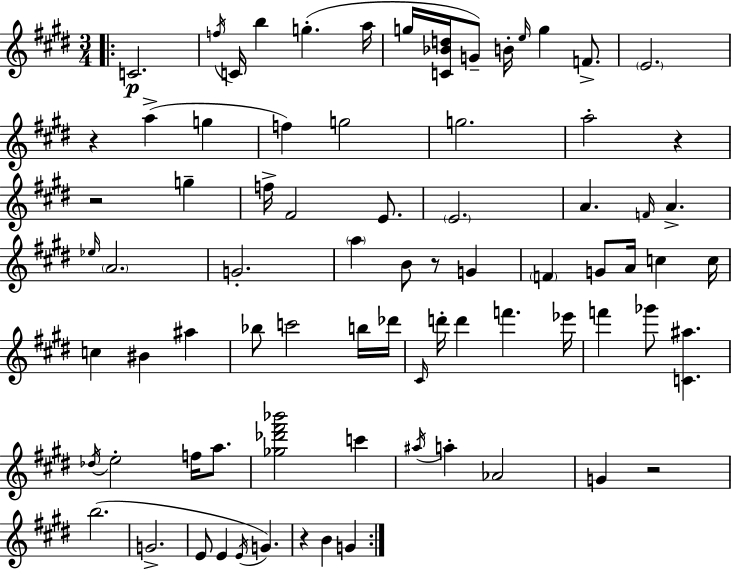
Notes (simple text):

C4/h. {F5/s} C4/s B5/q G5/q. A5/s G5/s [C4,Bb4,D5]/s G4/e B4/s {E5/s} G5/q F4/e. E4/h. R/q A5/q G5/q F5/q G5/h G5/h. A5/h R/q R/h G5/q F5/s F#4/h E4/e. E4/h. A4/q. {F4/s} A4/q. {Eb5/s} A4/h. G4/h. A5/q B4/e R/e G4/q F4/q G4/e A4/s C5/q C5/s C5/q B#4/q A#5/q Bb5/e C6/h B5/s Db6/s {C#4/s} D6/s D6/q F6/q. Eb6/s F6/q Gb6/e [C4,A#5]/q. {Db5/s} E5/h F5/s A5/e. [Gb5,Db6,F#6,Bb6]/h C6/q {A#5/s} A5/q Ab4/h G4/q R/h B5/h. G4/h. E4/e E4/q {E4/s} G4/q. R/q B4/q G4/q